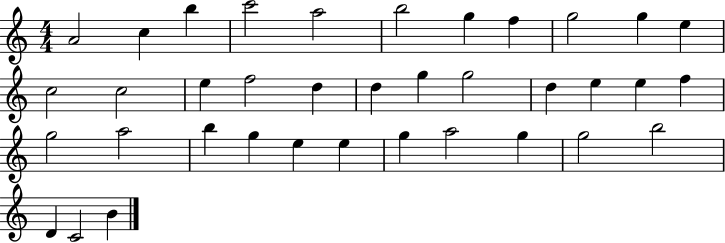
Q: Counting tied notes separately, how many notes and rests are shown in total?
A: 37